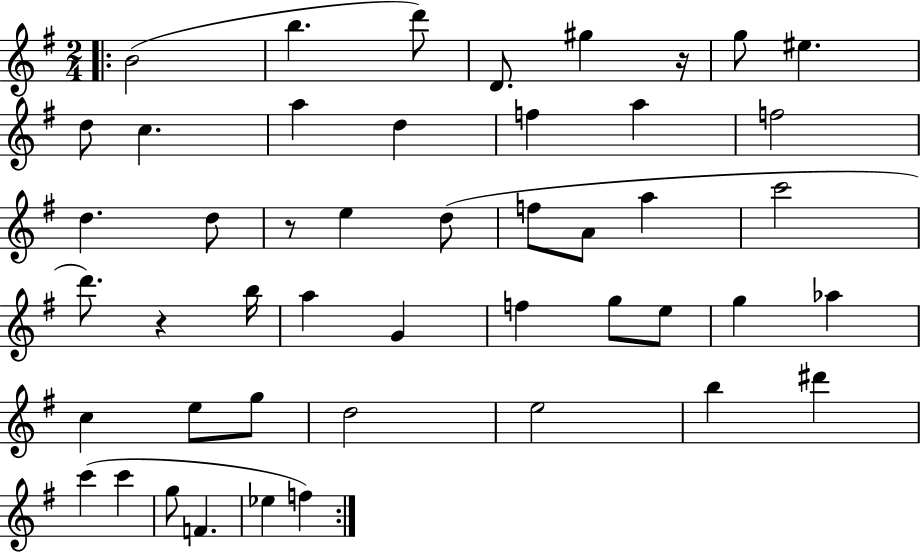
{
  \clef treble
  \numericTimeSignature
  \time 2/4
  \key g \major
  \repeat volta 2 { \bar ".|:" b'2( | b''4. d'''8) | d'8. gis''4 r16 | g''8 eis''4. | \break d''8 c''4. | a''4 d''4 | f''4 a''4 | f''2 | \break d''4. d''8 | r8 e''4 d''8( | f''8 a'8 a''4 | c'''2 | \break d'''8.) r4 b''16 | a''4 g'4 | f''4 g''8 e''8 | g''4 aes''4 | \break c''4 e''8 g''8 | d''2 | e''2 | b''4 dis'''4 | \break c'''4( c'''4 | g''8 f'4. | ees''4 f''4) | }
}